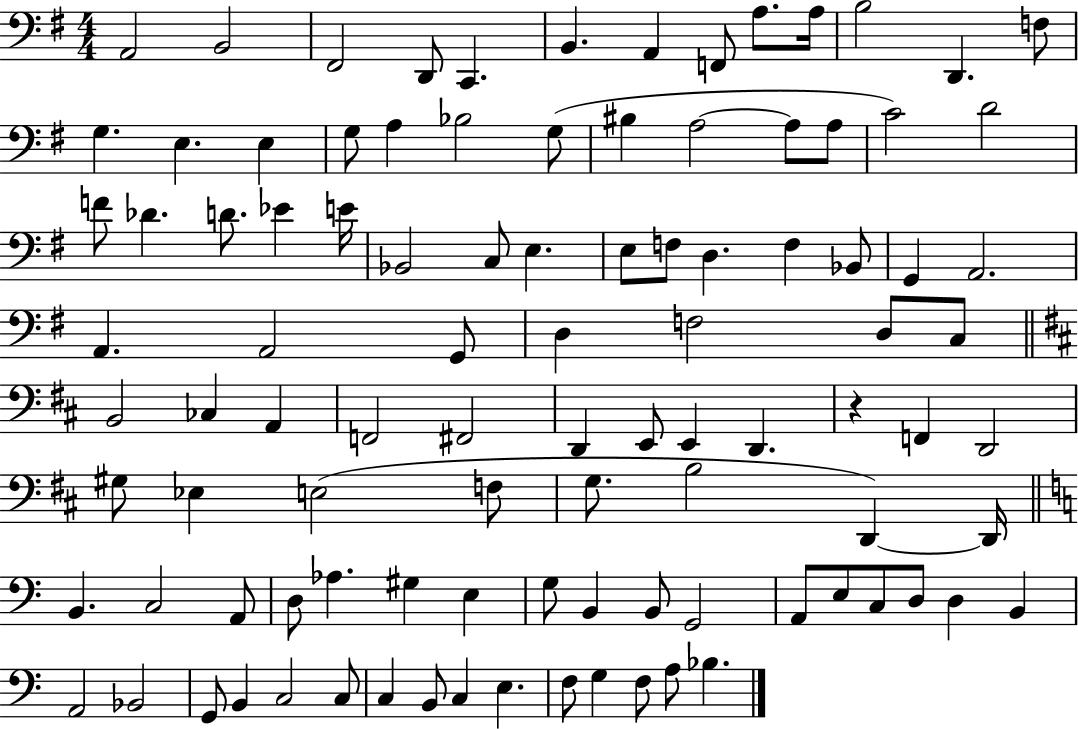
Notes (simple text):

A2/h B2/h F#2/h D2/e C2/q. B2/q. A2/q F2/e A3/e. A3/s B3/h D2/q. F3/e G3/q. E3/q. E3/q G3/e A3/q Bb3/h G3/e B#3/q A3/h A3/e A3/e C4/h D4/h F4/e Db4/q. D4/e. Eb4/q E4/s Bb2/h C3/e E3/q. E3/e F3/e D3/q. F3/q Bb2/e G2/q A2/h. A2/q. A2/h G2/e D3/q F3/h D3/e C3/e B2/h Cb3/q A2/q F2/h F#2/h D2/q E2/e E2/q D2/q. R/q F2/q D2/h G#3/e Eb3/q E3/h F3/e G3/e. B3/h D2/q D2/s B2/q. C3/h A2/e D3/e Ab3/q. G#3/q E3/q G3/e B2/q B2/e G2/h A2/e E3/e C3/e D3/e D3/q B2/q A2/h Bb2/h G2/e B2/q C3/h C3/e C3/q B2/e C3/q E3/q. F3/e G3/q F3/e A3/e Bb3/q.